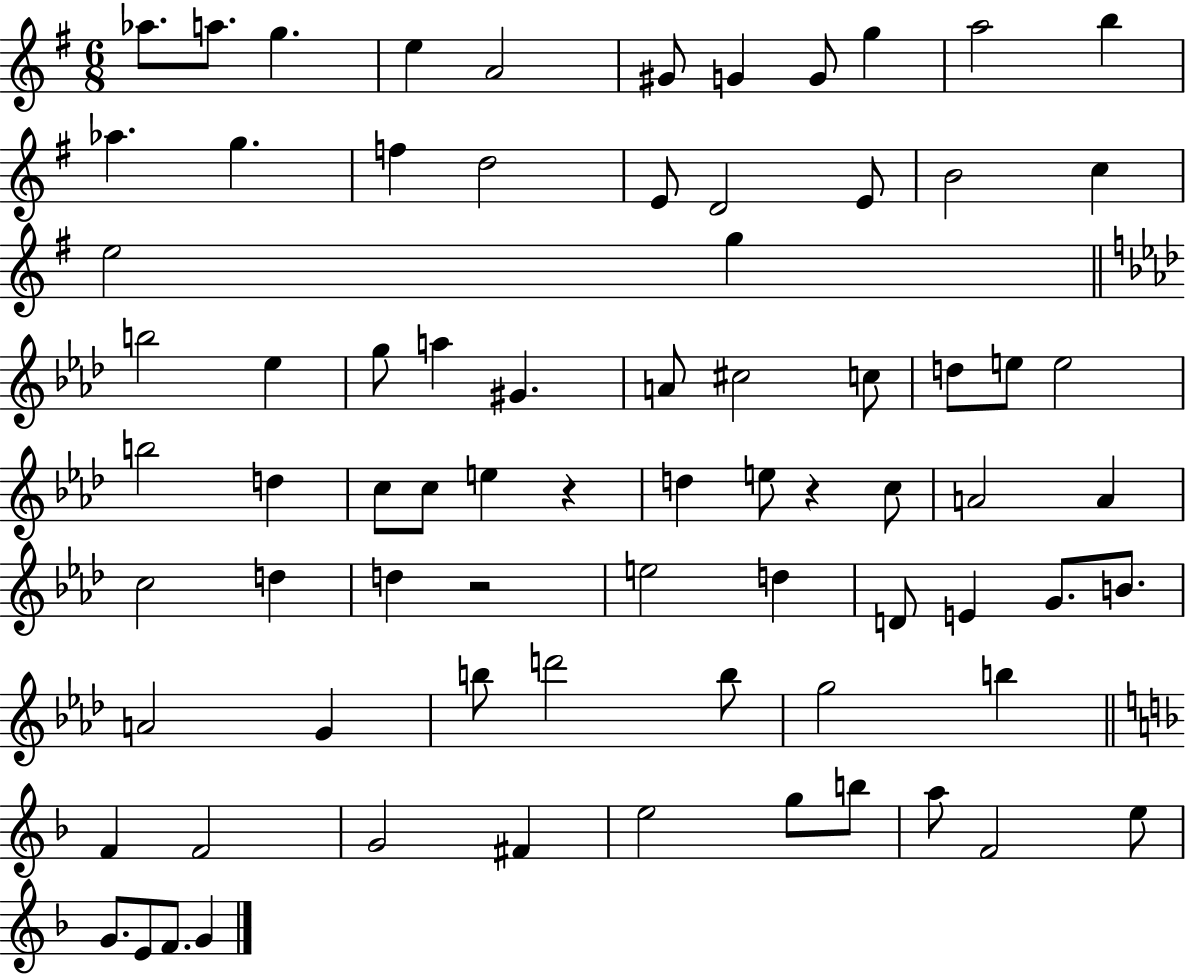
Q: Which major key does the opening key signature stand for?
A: G major